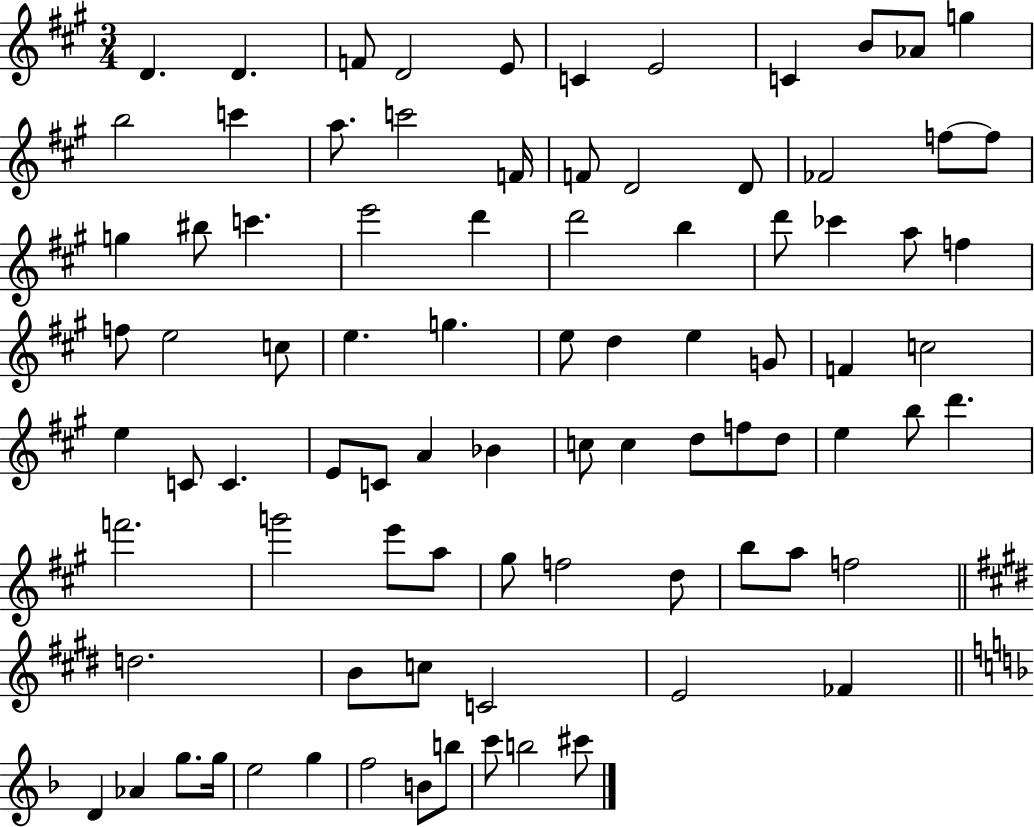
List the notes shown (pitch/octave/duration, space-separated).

D4/q. D4/q. F4/e D4/h E4/e C4/q E4/h C4/q B4/e Ab4/e G5/q B5/h C6/q A5/e. C6/h F4/s F4/e D4/h D4/e Fb4/h F5/e F5/e G5/q B#5/e C6/q. E6/h D6/q D6/h B5/q D6/e Cb6/q A5/e F5/q F5/e E5/h C5/e E5/q. G5/q. E5/e D5/q E5/q G4/e F4/q C5/h E5/q C4/e C4/q. E4/e C4/e A4/q Bb4/q C5/e C5/q D5/e F5/e D5/e E5/q B5/e D6/q. F6/h. G6/h E6/e A5/e G#5/e F5/h D5/e B5/e A5/e F5/h D5/h. B4/e C5/e C4/h E4/h Fb4/q D4/q Ab4/q G5/e. G5/s E5/h G5/q F5/h B4/e B5/e C6/e B5/h C#6/e